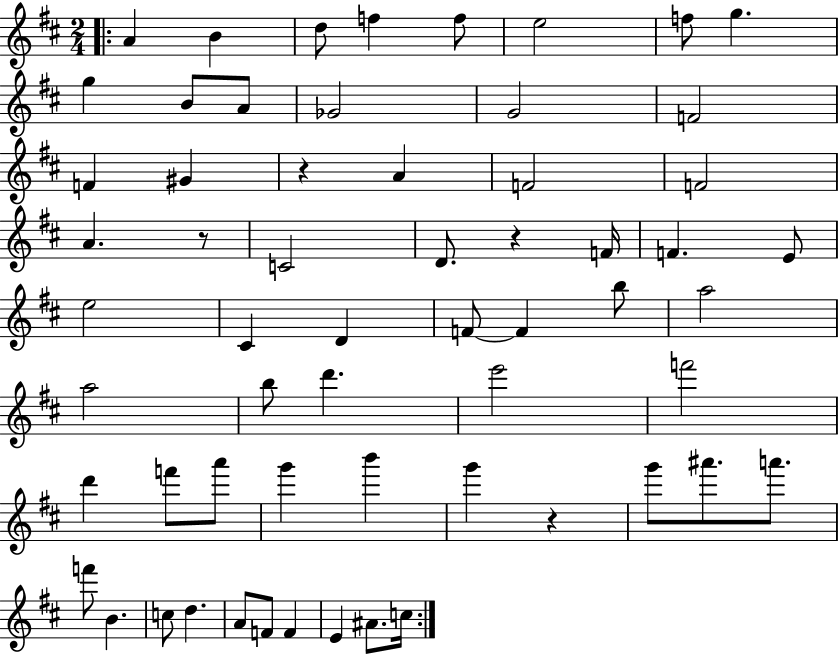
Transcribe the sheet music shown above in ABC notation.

X:1
T:
M:2/4
L:1/8
K:D
|: A2 B2 | d =f2 =f | e4 | =f g3 |
g2 B A | _G4 | G4 | =F4 |
=F2 ^G2 | z2 A2 | =F4 | =F4 |
A3 z | =C4 | D3/2 z2 =F/2 | =F3 E |
e4 | C2 D2 | =F- =F2 b | a4 |
a4 | b d'3 | e'4 | =f'4 |
d'2 =f' a' | g'2 b'2 | g'2 z2 | g' ^a'3/2 =a'3/2 |
=f' B3 | =c d3 | A =F =F2 | E2 ^A3/2 =c/2 :|